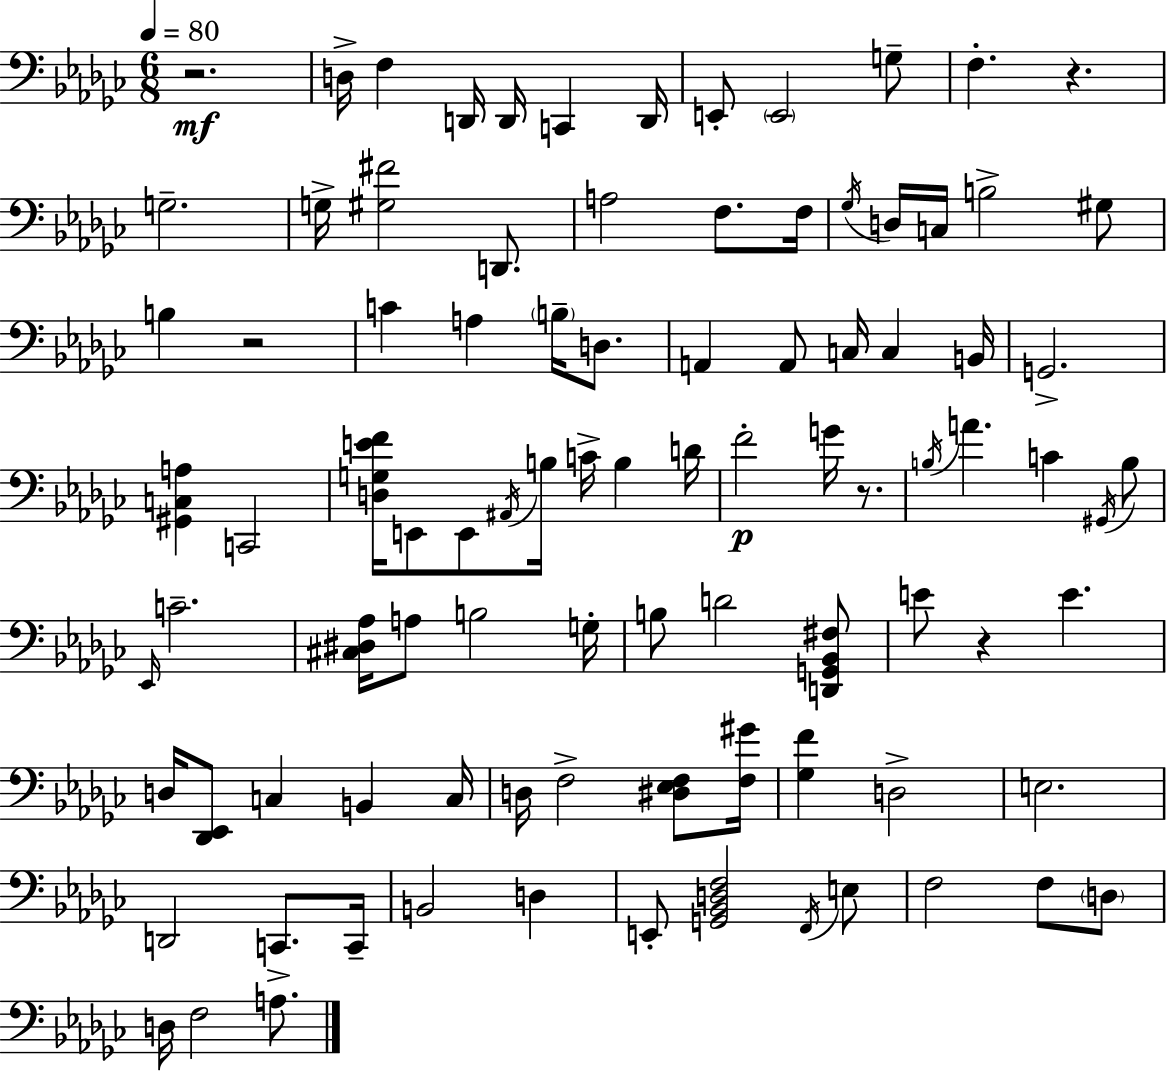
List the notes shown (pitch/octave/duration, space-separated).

R/h. D3/s F3/q D2/s D2/s C2/q D2/s E2/e E2/h G3/e F3/q. R/q. G3/h. G3/s [G#3,F#4]/h D2/e. A3/h F3/e. F3/s {Gb3/s} D3/s C3/s B3/h G#3/e B3/q R/h C4/q A3/q B3/s D3/e. A2/q A2/e C3/s C3/q B2/s G2/h. [G#2,C3,A3]/q C2/h [D3,G3,E4,F4]/s E2/e E2/e {A#2/s} B3/s C4/s B3/q D4/s F4/h G4/s R/e. {B3/s} A4/q. C4/q {G#2/s} B3/e {Eb2/s} C4/h. [C#3,D#3,Ab3]/s A3/e B3/h G3/s B3/e D4/h [D2,G2,Bb2,F#3]/e E4/e R/q E4/q. D3/s [Db2,Eb2]/e C3/q B2/q C3/s D3/s F3/h [D#3,Eb3,F3]/e [F3,G#4]/s [Gb3,F4]/q D3/h E3/h. D2/h C2/e. C2/s B2/h D3/q E2/e [G2,Bb2,D3,F3]/h {F2/s} E3/e F3/h F3/e D3/e D3/s F3/h A3/e.